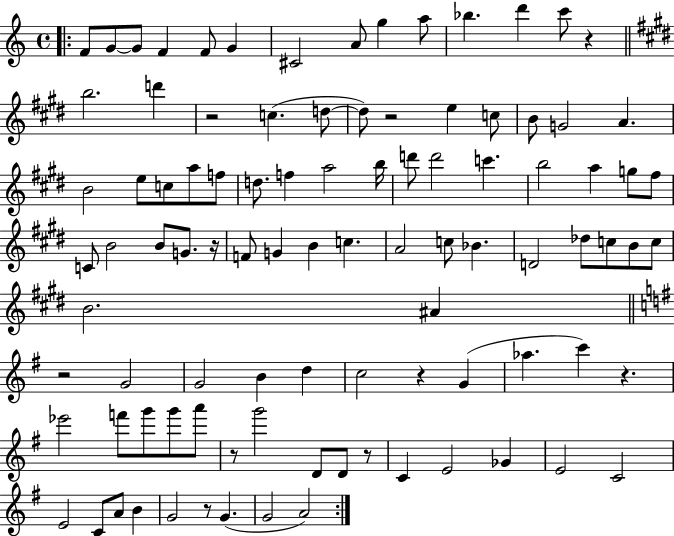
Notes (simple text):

F4/e G4/e G4/e F4/q F4/e G4/q C#4/h A4/e G5/q A5/e Bb5/q. D6/q C6/e R/q B5/h. D6/q R/h C5/q. D5/e D5/e R/h E5/q C5/e B4/e G4/h A4/q. B4/h E5/e C5/e A5/e F5/e D5/e. F5/q A5/h B5/s D6/e D6/h C6/q. B5/h A5/q G5/e F#5/e C4/e B4/h B4/e G4/e. R/s F4/e G4/q B4/q C5/q. A4/h C5/e Bb4/q. D4/h Db5/e C5/e B4/e C5/e B4/h. A#4/q R/h G4/h G4/h B4/q D5/q C5/h R/q G4/q Ab5/q. C6/q R/q. Eb6/h F6/e G6/e G6/e A6/e R/e G6/h D4/e D4/e R/e C4/q E4/h Gb4/q E4/h C4/h E4/h C4/e A4/e B4/q G4/h R/e G4/q. G4/h A4/h